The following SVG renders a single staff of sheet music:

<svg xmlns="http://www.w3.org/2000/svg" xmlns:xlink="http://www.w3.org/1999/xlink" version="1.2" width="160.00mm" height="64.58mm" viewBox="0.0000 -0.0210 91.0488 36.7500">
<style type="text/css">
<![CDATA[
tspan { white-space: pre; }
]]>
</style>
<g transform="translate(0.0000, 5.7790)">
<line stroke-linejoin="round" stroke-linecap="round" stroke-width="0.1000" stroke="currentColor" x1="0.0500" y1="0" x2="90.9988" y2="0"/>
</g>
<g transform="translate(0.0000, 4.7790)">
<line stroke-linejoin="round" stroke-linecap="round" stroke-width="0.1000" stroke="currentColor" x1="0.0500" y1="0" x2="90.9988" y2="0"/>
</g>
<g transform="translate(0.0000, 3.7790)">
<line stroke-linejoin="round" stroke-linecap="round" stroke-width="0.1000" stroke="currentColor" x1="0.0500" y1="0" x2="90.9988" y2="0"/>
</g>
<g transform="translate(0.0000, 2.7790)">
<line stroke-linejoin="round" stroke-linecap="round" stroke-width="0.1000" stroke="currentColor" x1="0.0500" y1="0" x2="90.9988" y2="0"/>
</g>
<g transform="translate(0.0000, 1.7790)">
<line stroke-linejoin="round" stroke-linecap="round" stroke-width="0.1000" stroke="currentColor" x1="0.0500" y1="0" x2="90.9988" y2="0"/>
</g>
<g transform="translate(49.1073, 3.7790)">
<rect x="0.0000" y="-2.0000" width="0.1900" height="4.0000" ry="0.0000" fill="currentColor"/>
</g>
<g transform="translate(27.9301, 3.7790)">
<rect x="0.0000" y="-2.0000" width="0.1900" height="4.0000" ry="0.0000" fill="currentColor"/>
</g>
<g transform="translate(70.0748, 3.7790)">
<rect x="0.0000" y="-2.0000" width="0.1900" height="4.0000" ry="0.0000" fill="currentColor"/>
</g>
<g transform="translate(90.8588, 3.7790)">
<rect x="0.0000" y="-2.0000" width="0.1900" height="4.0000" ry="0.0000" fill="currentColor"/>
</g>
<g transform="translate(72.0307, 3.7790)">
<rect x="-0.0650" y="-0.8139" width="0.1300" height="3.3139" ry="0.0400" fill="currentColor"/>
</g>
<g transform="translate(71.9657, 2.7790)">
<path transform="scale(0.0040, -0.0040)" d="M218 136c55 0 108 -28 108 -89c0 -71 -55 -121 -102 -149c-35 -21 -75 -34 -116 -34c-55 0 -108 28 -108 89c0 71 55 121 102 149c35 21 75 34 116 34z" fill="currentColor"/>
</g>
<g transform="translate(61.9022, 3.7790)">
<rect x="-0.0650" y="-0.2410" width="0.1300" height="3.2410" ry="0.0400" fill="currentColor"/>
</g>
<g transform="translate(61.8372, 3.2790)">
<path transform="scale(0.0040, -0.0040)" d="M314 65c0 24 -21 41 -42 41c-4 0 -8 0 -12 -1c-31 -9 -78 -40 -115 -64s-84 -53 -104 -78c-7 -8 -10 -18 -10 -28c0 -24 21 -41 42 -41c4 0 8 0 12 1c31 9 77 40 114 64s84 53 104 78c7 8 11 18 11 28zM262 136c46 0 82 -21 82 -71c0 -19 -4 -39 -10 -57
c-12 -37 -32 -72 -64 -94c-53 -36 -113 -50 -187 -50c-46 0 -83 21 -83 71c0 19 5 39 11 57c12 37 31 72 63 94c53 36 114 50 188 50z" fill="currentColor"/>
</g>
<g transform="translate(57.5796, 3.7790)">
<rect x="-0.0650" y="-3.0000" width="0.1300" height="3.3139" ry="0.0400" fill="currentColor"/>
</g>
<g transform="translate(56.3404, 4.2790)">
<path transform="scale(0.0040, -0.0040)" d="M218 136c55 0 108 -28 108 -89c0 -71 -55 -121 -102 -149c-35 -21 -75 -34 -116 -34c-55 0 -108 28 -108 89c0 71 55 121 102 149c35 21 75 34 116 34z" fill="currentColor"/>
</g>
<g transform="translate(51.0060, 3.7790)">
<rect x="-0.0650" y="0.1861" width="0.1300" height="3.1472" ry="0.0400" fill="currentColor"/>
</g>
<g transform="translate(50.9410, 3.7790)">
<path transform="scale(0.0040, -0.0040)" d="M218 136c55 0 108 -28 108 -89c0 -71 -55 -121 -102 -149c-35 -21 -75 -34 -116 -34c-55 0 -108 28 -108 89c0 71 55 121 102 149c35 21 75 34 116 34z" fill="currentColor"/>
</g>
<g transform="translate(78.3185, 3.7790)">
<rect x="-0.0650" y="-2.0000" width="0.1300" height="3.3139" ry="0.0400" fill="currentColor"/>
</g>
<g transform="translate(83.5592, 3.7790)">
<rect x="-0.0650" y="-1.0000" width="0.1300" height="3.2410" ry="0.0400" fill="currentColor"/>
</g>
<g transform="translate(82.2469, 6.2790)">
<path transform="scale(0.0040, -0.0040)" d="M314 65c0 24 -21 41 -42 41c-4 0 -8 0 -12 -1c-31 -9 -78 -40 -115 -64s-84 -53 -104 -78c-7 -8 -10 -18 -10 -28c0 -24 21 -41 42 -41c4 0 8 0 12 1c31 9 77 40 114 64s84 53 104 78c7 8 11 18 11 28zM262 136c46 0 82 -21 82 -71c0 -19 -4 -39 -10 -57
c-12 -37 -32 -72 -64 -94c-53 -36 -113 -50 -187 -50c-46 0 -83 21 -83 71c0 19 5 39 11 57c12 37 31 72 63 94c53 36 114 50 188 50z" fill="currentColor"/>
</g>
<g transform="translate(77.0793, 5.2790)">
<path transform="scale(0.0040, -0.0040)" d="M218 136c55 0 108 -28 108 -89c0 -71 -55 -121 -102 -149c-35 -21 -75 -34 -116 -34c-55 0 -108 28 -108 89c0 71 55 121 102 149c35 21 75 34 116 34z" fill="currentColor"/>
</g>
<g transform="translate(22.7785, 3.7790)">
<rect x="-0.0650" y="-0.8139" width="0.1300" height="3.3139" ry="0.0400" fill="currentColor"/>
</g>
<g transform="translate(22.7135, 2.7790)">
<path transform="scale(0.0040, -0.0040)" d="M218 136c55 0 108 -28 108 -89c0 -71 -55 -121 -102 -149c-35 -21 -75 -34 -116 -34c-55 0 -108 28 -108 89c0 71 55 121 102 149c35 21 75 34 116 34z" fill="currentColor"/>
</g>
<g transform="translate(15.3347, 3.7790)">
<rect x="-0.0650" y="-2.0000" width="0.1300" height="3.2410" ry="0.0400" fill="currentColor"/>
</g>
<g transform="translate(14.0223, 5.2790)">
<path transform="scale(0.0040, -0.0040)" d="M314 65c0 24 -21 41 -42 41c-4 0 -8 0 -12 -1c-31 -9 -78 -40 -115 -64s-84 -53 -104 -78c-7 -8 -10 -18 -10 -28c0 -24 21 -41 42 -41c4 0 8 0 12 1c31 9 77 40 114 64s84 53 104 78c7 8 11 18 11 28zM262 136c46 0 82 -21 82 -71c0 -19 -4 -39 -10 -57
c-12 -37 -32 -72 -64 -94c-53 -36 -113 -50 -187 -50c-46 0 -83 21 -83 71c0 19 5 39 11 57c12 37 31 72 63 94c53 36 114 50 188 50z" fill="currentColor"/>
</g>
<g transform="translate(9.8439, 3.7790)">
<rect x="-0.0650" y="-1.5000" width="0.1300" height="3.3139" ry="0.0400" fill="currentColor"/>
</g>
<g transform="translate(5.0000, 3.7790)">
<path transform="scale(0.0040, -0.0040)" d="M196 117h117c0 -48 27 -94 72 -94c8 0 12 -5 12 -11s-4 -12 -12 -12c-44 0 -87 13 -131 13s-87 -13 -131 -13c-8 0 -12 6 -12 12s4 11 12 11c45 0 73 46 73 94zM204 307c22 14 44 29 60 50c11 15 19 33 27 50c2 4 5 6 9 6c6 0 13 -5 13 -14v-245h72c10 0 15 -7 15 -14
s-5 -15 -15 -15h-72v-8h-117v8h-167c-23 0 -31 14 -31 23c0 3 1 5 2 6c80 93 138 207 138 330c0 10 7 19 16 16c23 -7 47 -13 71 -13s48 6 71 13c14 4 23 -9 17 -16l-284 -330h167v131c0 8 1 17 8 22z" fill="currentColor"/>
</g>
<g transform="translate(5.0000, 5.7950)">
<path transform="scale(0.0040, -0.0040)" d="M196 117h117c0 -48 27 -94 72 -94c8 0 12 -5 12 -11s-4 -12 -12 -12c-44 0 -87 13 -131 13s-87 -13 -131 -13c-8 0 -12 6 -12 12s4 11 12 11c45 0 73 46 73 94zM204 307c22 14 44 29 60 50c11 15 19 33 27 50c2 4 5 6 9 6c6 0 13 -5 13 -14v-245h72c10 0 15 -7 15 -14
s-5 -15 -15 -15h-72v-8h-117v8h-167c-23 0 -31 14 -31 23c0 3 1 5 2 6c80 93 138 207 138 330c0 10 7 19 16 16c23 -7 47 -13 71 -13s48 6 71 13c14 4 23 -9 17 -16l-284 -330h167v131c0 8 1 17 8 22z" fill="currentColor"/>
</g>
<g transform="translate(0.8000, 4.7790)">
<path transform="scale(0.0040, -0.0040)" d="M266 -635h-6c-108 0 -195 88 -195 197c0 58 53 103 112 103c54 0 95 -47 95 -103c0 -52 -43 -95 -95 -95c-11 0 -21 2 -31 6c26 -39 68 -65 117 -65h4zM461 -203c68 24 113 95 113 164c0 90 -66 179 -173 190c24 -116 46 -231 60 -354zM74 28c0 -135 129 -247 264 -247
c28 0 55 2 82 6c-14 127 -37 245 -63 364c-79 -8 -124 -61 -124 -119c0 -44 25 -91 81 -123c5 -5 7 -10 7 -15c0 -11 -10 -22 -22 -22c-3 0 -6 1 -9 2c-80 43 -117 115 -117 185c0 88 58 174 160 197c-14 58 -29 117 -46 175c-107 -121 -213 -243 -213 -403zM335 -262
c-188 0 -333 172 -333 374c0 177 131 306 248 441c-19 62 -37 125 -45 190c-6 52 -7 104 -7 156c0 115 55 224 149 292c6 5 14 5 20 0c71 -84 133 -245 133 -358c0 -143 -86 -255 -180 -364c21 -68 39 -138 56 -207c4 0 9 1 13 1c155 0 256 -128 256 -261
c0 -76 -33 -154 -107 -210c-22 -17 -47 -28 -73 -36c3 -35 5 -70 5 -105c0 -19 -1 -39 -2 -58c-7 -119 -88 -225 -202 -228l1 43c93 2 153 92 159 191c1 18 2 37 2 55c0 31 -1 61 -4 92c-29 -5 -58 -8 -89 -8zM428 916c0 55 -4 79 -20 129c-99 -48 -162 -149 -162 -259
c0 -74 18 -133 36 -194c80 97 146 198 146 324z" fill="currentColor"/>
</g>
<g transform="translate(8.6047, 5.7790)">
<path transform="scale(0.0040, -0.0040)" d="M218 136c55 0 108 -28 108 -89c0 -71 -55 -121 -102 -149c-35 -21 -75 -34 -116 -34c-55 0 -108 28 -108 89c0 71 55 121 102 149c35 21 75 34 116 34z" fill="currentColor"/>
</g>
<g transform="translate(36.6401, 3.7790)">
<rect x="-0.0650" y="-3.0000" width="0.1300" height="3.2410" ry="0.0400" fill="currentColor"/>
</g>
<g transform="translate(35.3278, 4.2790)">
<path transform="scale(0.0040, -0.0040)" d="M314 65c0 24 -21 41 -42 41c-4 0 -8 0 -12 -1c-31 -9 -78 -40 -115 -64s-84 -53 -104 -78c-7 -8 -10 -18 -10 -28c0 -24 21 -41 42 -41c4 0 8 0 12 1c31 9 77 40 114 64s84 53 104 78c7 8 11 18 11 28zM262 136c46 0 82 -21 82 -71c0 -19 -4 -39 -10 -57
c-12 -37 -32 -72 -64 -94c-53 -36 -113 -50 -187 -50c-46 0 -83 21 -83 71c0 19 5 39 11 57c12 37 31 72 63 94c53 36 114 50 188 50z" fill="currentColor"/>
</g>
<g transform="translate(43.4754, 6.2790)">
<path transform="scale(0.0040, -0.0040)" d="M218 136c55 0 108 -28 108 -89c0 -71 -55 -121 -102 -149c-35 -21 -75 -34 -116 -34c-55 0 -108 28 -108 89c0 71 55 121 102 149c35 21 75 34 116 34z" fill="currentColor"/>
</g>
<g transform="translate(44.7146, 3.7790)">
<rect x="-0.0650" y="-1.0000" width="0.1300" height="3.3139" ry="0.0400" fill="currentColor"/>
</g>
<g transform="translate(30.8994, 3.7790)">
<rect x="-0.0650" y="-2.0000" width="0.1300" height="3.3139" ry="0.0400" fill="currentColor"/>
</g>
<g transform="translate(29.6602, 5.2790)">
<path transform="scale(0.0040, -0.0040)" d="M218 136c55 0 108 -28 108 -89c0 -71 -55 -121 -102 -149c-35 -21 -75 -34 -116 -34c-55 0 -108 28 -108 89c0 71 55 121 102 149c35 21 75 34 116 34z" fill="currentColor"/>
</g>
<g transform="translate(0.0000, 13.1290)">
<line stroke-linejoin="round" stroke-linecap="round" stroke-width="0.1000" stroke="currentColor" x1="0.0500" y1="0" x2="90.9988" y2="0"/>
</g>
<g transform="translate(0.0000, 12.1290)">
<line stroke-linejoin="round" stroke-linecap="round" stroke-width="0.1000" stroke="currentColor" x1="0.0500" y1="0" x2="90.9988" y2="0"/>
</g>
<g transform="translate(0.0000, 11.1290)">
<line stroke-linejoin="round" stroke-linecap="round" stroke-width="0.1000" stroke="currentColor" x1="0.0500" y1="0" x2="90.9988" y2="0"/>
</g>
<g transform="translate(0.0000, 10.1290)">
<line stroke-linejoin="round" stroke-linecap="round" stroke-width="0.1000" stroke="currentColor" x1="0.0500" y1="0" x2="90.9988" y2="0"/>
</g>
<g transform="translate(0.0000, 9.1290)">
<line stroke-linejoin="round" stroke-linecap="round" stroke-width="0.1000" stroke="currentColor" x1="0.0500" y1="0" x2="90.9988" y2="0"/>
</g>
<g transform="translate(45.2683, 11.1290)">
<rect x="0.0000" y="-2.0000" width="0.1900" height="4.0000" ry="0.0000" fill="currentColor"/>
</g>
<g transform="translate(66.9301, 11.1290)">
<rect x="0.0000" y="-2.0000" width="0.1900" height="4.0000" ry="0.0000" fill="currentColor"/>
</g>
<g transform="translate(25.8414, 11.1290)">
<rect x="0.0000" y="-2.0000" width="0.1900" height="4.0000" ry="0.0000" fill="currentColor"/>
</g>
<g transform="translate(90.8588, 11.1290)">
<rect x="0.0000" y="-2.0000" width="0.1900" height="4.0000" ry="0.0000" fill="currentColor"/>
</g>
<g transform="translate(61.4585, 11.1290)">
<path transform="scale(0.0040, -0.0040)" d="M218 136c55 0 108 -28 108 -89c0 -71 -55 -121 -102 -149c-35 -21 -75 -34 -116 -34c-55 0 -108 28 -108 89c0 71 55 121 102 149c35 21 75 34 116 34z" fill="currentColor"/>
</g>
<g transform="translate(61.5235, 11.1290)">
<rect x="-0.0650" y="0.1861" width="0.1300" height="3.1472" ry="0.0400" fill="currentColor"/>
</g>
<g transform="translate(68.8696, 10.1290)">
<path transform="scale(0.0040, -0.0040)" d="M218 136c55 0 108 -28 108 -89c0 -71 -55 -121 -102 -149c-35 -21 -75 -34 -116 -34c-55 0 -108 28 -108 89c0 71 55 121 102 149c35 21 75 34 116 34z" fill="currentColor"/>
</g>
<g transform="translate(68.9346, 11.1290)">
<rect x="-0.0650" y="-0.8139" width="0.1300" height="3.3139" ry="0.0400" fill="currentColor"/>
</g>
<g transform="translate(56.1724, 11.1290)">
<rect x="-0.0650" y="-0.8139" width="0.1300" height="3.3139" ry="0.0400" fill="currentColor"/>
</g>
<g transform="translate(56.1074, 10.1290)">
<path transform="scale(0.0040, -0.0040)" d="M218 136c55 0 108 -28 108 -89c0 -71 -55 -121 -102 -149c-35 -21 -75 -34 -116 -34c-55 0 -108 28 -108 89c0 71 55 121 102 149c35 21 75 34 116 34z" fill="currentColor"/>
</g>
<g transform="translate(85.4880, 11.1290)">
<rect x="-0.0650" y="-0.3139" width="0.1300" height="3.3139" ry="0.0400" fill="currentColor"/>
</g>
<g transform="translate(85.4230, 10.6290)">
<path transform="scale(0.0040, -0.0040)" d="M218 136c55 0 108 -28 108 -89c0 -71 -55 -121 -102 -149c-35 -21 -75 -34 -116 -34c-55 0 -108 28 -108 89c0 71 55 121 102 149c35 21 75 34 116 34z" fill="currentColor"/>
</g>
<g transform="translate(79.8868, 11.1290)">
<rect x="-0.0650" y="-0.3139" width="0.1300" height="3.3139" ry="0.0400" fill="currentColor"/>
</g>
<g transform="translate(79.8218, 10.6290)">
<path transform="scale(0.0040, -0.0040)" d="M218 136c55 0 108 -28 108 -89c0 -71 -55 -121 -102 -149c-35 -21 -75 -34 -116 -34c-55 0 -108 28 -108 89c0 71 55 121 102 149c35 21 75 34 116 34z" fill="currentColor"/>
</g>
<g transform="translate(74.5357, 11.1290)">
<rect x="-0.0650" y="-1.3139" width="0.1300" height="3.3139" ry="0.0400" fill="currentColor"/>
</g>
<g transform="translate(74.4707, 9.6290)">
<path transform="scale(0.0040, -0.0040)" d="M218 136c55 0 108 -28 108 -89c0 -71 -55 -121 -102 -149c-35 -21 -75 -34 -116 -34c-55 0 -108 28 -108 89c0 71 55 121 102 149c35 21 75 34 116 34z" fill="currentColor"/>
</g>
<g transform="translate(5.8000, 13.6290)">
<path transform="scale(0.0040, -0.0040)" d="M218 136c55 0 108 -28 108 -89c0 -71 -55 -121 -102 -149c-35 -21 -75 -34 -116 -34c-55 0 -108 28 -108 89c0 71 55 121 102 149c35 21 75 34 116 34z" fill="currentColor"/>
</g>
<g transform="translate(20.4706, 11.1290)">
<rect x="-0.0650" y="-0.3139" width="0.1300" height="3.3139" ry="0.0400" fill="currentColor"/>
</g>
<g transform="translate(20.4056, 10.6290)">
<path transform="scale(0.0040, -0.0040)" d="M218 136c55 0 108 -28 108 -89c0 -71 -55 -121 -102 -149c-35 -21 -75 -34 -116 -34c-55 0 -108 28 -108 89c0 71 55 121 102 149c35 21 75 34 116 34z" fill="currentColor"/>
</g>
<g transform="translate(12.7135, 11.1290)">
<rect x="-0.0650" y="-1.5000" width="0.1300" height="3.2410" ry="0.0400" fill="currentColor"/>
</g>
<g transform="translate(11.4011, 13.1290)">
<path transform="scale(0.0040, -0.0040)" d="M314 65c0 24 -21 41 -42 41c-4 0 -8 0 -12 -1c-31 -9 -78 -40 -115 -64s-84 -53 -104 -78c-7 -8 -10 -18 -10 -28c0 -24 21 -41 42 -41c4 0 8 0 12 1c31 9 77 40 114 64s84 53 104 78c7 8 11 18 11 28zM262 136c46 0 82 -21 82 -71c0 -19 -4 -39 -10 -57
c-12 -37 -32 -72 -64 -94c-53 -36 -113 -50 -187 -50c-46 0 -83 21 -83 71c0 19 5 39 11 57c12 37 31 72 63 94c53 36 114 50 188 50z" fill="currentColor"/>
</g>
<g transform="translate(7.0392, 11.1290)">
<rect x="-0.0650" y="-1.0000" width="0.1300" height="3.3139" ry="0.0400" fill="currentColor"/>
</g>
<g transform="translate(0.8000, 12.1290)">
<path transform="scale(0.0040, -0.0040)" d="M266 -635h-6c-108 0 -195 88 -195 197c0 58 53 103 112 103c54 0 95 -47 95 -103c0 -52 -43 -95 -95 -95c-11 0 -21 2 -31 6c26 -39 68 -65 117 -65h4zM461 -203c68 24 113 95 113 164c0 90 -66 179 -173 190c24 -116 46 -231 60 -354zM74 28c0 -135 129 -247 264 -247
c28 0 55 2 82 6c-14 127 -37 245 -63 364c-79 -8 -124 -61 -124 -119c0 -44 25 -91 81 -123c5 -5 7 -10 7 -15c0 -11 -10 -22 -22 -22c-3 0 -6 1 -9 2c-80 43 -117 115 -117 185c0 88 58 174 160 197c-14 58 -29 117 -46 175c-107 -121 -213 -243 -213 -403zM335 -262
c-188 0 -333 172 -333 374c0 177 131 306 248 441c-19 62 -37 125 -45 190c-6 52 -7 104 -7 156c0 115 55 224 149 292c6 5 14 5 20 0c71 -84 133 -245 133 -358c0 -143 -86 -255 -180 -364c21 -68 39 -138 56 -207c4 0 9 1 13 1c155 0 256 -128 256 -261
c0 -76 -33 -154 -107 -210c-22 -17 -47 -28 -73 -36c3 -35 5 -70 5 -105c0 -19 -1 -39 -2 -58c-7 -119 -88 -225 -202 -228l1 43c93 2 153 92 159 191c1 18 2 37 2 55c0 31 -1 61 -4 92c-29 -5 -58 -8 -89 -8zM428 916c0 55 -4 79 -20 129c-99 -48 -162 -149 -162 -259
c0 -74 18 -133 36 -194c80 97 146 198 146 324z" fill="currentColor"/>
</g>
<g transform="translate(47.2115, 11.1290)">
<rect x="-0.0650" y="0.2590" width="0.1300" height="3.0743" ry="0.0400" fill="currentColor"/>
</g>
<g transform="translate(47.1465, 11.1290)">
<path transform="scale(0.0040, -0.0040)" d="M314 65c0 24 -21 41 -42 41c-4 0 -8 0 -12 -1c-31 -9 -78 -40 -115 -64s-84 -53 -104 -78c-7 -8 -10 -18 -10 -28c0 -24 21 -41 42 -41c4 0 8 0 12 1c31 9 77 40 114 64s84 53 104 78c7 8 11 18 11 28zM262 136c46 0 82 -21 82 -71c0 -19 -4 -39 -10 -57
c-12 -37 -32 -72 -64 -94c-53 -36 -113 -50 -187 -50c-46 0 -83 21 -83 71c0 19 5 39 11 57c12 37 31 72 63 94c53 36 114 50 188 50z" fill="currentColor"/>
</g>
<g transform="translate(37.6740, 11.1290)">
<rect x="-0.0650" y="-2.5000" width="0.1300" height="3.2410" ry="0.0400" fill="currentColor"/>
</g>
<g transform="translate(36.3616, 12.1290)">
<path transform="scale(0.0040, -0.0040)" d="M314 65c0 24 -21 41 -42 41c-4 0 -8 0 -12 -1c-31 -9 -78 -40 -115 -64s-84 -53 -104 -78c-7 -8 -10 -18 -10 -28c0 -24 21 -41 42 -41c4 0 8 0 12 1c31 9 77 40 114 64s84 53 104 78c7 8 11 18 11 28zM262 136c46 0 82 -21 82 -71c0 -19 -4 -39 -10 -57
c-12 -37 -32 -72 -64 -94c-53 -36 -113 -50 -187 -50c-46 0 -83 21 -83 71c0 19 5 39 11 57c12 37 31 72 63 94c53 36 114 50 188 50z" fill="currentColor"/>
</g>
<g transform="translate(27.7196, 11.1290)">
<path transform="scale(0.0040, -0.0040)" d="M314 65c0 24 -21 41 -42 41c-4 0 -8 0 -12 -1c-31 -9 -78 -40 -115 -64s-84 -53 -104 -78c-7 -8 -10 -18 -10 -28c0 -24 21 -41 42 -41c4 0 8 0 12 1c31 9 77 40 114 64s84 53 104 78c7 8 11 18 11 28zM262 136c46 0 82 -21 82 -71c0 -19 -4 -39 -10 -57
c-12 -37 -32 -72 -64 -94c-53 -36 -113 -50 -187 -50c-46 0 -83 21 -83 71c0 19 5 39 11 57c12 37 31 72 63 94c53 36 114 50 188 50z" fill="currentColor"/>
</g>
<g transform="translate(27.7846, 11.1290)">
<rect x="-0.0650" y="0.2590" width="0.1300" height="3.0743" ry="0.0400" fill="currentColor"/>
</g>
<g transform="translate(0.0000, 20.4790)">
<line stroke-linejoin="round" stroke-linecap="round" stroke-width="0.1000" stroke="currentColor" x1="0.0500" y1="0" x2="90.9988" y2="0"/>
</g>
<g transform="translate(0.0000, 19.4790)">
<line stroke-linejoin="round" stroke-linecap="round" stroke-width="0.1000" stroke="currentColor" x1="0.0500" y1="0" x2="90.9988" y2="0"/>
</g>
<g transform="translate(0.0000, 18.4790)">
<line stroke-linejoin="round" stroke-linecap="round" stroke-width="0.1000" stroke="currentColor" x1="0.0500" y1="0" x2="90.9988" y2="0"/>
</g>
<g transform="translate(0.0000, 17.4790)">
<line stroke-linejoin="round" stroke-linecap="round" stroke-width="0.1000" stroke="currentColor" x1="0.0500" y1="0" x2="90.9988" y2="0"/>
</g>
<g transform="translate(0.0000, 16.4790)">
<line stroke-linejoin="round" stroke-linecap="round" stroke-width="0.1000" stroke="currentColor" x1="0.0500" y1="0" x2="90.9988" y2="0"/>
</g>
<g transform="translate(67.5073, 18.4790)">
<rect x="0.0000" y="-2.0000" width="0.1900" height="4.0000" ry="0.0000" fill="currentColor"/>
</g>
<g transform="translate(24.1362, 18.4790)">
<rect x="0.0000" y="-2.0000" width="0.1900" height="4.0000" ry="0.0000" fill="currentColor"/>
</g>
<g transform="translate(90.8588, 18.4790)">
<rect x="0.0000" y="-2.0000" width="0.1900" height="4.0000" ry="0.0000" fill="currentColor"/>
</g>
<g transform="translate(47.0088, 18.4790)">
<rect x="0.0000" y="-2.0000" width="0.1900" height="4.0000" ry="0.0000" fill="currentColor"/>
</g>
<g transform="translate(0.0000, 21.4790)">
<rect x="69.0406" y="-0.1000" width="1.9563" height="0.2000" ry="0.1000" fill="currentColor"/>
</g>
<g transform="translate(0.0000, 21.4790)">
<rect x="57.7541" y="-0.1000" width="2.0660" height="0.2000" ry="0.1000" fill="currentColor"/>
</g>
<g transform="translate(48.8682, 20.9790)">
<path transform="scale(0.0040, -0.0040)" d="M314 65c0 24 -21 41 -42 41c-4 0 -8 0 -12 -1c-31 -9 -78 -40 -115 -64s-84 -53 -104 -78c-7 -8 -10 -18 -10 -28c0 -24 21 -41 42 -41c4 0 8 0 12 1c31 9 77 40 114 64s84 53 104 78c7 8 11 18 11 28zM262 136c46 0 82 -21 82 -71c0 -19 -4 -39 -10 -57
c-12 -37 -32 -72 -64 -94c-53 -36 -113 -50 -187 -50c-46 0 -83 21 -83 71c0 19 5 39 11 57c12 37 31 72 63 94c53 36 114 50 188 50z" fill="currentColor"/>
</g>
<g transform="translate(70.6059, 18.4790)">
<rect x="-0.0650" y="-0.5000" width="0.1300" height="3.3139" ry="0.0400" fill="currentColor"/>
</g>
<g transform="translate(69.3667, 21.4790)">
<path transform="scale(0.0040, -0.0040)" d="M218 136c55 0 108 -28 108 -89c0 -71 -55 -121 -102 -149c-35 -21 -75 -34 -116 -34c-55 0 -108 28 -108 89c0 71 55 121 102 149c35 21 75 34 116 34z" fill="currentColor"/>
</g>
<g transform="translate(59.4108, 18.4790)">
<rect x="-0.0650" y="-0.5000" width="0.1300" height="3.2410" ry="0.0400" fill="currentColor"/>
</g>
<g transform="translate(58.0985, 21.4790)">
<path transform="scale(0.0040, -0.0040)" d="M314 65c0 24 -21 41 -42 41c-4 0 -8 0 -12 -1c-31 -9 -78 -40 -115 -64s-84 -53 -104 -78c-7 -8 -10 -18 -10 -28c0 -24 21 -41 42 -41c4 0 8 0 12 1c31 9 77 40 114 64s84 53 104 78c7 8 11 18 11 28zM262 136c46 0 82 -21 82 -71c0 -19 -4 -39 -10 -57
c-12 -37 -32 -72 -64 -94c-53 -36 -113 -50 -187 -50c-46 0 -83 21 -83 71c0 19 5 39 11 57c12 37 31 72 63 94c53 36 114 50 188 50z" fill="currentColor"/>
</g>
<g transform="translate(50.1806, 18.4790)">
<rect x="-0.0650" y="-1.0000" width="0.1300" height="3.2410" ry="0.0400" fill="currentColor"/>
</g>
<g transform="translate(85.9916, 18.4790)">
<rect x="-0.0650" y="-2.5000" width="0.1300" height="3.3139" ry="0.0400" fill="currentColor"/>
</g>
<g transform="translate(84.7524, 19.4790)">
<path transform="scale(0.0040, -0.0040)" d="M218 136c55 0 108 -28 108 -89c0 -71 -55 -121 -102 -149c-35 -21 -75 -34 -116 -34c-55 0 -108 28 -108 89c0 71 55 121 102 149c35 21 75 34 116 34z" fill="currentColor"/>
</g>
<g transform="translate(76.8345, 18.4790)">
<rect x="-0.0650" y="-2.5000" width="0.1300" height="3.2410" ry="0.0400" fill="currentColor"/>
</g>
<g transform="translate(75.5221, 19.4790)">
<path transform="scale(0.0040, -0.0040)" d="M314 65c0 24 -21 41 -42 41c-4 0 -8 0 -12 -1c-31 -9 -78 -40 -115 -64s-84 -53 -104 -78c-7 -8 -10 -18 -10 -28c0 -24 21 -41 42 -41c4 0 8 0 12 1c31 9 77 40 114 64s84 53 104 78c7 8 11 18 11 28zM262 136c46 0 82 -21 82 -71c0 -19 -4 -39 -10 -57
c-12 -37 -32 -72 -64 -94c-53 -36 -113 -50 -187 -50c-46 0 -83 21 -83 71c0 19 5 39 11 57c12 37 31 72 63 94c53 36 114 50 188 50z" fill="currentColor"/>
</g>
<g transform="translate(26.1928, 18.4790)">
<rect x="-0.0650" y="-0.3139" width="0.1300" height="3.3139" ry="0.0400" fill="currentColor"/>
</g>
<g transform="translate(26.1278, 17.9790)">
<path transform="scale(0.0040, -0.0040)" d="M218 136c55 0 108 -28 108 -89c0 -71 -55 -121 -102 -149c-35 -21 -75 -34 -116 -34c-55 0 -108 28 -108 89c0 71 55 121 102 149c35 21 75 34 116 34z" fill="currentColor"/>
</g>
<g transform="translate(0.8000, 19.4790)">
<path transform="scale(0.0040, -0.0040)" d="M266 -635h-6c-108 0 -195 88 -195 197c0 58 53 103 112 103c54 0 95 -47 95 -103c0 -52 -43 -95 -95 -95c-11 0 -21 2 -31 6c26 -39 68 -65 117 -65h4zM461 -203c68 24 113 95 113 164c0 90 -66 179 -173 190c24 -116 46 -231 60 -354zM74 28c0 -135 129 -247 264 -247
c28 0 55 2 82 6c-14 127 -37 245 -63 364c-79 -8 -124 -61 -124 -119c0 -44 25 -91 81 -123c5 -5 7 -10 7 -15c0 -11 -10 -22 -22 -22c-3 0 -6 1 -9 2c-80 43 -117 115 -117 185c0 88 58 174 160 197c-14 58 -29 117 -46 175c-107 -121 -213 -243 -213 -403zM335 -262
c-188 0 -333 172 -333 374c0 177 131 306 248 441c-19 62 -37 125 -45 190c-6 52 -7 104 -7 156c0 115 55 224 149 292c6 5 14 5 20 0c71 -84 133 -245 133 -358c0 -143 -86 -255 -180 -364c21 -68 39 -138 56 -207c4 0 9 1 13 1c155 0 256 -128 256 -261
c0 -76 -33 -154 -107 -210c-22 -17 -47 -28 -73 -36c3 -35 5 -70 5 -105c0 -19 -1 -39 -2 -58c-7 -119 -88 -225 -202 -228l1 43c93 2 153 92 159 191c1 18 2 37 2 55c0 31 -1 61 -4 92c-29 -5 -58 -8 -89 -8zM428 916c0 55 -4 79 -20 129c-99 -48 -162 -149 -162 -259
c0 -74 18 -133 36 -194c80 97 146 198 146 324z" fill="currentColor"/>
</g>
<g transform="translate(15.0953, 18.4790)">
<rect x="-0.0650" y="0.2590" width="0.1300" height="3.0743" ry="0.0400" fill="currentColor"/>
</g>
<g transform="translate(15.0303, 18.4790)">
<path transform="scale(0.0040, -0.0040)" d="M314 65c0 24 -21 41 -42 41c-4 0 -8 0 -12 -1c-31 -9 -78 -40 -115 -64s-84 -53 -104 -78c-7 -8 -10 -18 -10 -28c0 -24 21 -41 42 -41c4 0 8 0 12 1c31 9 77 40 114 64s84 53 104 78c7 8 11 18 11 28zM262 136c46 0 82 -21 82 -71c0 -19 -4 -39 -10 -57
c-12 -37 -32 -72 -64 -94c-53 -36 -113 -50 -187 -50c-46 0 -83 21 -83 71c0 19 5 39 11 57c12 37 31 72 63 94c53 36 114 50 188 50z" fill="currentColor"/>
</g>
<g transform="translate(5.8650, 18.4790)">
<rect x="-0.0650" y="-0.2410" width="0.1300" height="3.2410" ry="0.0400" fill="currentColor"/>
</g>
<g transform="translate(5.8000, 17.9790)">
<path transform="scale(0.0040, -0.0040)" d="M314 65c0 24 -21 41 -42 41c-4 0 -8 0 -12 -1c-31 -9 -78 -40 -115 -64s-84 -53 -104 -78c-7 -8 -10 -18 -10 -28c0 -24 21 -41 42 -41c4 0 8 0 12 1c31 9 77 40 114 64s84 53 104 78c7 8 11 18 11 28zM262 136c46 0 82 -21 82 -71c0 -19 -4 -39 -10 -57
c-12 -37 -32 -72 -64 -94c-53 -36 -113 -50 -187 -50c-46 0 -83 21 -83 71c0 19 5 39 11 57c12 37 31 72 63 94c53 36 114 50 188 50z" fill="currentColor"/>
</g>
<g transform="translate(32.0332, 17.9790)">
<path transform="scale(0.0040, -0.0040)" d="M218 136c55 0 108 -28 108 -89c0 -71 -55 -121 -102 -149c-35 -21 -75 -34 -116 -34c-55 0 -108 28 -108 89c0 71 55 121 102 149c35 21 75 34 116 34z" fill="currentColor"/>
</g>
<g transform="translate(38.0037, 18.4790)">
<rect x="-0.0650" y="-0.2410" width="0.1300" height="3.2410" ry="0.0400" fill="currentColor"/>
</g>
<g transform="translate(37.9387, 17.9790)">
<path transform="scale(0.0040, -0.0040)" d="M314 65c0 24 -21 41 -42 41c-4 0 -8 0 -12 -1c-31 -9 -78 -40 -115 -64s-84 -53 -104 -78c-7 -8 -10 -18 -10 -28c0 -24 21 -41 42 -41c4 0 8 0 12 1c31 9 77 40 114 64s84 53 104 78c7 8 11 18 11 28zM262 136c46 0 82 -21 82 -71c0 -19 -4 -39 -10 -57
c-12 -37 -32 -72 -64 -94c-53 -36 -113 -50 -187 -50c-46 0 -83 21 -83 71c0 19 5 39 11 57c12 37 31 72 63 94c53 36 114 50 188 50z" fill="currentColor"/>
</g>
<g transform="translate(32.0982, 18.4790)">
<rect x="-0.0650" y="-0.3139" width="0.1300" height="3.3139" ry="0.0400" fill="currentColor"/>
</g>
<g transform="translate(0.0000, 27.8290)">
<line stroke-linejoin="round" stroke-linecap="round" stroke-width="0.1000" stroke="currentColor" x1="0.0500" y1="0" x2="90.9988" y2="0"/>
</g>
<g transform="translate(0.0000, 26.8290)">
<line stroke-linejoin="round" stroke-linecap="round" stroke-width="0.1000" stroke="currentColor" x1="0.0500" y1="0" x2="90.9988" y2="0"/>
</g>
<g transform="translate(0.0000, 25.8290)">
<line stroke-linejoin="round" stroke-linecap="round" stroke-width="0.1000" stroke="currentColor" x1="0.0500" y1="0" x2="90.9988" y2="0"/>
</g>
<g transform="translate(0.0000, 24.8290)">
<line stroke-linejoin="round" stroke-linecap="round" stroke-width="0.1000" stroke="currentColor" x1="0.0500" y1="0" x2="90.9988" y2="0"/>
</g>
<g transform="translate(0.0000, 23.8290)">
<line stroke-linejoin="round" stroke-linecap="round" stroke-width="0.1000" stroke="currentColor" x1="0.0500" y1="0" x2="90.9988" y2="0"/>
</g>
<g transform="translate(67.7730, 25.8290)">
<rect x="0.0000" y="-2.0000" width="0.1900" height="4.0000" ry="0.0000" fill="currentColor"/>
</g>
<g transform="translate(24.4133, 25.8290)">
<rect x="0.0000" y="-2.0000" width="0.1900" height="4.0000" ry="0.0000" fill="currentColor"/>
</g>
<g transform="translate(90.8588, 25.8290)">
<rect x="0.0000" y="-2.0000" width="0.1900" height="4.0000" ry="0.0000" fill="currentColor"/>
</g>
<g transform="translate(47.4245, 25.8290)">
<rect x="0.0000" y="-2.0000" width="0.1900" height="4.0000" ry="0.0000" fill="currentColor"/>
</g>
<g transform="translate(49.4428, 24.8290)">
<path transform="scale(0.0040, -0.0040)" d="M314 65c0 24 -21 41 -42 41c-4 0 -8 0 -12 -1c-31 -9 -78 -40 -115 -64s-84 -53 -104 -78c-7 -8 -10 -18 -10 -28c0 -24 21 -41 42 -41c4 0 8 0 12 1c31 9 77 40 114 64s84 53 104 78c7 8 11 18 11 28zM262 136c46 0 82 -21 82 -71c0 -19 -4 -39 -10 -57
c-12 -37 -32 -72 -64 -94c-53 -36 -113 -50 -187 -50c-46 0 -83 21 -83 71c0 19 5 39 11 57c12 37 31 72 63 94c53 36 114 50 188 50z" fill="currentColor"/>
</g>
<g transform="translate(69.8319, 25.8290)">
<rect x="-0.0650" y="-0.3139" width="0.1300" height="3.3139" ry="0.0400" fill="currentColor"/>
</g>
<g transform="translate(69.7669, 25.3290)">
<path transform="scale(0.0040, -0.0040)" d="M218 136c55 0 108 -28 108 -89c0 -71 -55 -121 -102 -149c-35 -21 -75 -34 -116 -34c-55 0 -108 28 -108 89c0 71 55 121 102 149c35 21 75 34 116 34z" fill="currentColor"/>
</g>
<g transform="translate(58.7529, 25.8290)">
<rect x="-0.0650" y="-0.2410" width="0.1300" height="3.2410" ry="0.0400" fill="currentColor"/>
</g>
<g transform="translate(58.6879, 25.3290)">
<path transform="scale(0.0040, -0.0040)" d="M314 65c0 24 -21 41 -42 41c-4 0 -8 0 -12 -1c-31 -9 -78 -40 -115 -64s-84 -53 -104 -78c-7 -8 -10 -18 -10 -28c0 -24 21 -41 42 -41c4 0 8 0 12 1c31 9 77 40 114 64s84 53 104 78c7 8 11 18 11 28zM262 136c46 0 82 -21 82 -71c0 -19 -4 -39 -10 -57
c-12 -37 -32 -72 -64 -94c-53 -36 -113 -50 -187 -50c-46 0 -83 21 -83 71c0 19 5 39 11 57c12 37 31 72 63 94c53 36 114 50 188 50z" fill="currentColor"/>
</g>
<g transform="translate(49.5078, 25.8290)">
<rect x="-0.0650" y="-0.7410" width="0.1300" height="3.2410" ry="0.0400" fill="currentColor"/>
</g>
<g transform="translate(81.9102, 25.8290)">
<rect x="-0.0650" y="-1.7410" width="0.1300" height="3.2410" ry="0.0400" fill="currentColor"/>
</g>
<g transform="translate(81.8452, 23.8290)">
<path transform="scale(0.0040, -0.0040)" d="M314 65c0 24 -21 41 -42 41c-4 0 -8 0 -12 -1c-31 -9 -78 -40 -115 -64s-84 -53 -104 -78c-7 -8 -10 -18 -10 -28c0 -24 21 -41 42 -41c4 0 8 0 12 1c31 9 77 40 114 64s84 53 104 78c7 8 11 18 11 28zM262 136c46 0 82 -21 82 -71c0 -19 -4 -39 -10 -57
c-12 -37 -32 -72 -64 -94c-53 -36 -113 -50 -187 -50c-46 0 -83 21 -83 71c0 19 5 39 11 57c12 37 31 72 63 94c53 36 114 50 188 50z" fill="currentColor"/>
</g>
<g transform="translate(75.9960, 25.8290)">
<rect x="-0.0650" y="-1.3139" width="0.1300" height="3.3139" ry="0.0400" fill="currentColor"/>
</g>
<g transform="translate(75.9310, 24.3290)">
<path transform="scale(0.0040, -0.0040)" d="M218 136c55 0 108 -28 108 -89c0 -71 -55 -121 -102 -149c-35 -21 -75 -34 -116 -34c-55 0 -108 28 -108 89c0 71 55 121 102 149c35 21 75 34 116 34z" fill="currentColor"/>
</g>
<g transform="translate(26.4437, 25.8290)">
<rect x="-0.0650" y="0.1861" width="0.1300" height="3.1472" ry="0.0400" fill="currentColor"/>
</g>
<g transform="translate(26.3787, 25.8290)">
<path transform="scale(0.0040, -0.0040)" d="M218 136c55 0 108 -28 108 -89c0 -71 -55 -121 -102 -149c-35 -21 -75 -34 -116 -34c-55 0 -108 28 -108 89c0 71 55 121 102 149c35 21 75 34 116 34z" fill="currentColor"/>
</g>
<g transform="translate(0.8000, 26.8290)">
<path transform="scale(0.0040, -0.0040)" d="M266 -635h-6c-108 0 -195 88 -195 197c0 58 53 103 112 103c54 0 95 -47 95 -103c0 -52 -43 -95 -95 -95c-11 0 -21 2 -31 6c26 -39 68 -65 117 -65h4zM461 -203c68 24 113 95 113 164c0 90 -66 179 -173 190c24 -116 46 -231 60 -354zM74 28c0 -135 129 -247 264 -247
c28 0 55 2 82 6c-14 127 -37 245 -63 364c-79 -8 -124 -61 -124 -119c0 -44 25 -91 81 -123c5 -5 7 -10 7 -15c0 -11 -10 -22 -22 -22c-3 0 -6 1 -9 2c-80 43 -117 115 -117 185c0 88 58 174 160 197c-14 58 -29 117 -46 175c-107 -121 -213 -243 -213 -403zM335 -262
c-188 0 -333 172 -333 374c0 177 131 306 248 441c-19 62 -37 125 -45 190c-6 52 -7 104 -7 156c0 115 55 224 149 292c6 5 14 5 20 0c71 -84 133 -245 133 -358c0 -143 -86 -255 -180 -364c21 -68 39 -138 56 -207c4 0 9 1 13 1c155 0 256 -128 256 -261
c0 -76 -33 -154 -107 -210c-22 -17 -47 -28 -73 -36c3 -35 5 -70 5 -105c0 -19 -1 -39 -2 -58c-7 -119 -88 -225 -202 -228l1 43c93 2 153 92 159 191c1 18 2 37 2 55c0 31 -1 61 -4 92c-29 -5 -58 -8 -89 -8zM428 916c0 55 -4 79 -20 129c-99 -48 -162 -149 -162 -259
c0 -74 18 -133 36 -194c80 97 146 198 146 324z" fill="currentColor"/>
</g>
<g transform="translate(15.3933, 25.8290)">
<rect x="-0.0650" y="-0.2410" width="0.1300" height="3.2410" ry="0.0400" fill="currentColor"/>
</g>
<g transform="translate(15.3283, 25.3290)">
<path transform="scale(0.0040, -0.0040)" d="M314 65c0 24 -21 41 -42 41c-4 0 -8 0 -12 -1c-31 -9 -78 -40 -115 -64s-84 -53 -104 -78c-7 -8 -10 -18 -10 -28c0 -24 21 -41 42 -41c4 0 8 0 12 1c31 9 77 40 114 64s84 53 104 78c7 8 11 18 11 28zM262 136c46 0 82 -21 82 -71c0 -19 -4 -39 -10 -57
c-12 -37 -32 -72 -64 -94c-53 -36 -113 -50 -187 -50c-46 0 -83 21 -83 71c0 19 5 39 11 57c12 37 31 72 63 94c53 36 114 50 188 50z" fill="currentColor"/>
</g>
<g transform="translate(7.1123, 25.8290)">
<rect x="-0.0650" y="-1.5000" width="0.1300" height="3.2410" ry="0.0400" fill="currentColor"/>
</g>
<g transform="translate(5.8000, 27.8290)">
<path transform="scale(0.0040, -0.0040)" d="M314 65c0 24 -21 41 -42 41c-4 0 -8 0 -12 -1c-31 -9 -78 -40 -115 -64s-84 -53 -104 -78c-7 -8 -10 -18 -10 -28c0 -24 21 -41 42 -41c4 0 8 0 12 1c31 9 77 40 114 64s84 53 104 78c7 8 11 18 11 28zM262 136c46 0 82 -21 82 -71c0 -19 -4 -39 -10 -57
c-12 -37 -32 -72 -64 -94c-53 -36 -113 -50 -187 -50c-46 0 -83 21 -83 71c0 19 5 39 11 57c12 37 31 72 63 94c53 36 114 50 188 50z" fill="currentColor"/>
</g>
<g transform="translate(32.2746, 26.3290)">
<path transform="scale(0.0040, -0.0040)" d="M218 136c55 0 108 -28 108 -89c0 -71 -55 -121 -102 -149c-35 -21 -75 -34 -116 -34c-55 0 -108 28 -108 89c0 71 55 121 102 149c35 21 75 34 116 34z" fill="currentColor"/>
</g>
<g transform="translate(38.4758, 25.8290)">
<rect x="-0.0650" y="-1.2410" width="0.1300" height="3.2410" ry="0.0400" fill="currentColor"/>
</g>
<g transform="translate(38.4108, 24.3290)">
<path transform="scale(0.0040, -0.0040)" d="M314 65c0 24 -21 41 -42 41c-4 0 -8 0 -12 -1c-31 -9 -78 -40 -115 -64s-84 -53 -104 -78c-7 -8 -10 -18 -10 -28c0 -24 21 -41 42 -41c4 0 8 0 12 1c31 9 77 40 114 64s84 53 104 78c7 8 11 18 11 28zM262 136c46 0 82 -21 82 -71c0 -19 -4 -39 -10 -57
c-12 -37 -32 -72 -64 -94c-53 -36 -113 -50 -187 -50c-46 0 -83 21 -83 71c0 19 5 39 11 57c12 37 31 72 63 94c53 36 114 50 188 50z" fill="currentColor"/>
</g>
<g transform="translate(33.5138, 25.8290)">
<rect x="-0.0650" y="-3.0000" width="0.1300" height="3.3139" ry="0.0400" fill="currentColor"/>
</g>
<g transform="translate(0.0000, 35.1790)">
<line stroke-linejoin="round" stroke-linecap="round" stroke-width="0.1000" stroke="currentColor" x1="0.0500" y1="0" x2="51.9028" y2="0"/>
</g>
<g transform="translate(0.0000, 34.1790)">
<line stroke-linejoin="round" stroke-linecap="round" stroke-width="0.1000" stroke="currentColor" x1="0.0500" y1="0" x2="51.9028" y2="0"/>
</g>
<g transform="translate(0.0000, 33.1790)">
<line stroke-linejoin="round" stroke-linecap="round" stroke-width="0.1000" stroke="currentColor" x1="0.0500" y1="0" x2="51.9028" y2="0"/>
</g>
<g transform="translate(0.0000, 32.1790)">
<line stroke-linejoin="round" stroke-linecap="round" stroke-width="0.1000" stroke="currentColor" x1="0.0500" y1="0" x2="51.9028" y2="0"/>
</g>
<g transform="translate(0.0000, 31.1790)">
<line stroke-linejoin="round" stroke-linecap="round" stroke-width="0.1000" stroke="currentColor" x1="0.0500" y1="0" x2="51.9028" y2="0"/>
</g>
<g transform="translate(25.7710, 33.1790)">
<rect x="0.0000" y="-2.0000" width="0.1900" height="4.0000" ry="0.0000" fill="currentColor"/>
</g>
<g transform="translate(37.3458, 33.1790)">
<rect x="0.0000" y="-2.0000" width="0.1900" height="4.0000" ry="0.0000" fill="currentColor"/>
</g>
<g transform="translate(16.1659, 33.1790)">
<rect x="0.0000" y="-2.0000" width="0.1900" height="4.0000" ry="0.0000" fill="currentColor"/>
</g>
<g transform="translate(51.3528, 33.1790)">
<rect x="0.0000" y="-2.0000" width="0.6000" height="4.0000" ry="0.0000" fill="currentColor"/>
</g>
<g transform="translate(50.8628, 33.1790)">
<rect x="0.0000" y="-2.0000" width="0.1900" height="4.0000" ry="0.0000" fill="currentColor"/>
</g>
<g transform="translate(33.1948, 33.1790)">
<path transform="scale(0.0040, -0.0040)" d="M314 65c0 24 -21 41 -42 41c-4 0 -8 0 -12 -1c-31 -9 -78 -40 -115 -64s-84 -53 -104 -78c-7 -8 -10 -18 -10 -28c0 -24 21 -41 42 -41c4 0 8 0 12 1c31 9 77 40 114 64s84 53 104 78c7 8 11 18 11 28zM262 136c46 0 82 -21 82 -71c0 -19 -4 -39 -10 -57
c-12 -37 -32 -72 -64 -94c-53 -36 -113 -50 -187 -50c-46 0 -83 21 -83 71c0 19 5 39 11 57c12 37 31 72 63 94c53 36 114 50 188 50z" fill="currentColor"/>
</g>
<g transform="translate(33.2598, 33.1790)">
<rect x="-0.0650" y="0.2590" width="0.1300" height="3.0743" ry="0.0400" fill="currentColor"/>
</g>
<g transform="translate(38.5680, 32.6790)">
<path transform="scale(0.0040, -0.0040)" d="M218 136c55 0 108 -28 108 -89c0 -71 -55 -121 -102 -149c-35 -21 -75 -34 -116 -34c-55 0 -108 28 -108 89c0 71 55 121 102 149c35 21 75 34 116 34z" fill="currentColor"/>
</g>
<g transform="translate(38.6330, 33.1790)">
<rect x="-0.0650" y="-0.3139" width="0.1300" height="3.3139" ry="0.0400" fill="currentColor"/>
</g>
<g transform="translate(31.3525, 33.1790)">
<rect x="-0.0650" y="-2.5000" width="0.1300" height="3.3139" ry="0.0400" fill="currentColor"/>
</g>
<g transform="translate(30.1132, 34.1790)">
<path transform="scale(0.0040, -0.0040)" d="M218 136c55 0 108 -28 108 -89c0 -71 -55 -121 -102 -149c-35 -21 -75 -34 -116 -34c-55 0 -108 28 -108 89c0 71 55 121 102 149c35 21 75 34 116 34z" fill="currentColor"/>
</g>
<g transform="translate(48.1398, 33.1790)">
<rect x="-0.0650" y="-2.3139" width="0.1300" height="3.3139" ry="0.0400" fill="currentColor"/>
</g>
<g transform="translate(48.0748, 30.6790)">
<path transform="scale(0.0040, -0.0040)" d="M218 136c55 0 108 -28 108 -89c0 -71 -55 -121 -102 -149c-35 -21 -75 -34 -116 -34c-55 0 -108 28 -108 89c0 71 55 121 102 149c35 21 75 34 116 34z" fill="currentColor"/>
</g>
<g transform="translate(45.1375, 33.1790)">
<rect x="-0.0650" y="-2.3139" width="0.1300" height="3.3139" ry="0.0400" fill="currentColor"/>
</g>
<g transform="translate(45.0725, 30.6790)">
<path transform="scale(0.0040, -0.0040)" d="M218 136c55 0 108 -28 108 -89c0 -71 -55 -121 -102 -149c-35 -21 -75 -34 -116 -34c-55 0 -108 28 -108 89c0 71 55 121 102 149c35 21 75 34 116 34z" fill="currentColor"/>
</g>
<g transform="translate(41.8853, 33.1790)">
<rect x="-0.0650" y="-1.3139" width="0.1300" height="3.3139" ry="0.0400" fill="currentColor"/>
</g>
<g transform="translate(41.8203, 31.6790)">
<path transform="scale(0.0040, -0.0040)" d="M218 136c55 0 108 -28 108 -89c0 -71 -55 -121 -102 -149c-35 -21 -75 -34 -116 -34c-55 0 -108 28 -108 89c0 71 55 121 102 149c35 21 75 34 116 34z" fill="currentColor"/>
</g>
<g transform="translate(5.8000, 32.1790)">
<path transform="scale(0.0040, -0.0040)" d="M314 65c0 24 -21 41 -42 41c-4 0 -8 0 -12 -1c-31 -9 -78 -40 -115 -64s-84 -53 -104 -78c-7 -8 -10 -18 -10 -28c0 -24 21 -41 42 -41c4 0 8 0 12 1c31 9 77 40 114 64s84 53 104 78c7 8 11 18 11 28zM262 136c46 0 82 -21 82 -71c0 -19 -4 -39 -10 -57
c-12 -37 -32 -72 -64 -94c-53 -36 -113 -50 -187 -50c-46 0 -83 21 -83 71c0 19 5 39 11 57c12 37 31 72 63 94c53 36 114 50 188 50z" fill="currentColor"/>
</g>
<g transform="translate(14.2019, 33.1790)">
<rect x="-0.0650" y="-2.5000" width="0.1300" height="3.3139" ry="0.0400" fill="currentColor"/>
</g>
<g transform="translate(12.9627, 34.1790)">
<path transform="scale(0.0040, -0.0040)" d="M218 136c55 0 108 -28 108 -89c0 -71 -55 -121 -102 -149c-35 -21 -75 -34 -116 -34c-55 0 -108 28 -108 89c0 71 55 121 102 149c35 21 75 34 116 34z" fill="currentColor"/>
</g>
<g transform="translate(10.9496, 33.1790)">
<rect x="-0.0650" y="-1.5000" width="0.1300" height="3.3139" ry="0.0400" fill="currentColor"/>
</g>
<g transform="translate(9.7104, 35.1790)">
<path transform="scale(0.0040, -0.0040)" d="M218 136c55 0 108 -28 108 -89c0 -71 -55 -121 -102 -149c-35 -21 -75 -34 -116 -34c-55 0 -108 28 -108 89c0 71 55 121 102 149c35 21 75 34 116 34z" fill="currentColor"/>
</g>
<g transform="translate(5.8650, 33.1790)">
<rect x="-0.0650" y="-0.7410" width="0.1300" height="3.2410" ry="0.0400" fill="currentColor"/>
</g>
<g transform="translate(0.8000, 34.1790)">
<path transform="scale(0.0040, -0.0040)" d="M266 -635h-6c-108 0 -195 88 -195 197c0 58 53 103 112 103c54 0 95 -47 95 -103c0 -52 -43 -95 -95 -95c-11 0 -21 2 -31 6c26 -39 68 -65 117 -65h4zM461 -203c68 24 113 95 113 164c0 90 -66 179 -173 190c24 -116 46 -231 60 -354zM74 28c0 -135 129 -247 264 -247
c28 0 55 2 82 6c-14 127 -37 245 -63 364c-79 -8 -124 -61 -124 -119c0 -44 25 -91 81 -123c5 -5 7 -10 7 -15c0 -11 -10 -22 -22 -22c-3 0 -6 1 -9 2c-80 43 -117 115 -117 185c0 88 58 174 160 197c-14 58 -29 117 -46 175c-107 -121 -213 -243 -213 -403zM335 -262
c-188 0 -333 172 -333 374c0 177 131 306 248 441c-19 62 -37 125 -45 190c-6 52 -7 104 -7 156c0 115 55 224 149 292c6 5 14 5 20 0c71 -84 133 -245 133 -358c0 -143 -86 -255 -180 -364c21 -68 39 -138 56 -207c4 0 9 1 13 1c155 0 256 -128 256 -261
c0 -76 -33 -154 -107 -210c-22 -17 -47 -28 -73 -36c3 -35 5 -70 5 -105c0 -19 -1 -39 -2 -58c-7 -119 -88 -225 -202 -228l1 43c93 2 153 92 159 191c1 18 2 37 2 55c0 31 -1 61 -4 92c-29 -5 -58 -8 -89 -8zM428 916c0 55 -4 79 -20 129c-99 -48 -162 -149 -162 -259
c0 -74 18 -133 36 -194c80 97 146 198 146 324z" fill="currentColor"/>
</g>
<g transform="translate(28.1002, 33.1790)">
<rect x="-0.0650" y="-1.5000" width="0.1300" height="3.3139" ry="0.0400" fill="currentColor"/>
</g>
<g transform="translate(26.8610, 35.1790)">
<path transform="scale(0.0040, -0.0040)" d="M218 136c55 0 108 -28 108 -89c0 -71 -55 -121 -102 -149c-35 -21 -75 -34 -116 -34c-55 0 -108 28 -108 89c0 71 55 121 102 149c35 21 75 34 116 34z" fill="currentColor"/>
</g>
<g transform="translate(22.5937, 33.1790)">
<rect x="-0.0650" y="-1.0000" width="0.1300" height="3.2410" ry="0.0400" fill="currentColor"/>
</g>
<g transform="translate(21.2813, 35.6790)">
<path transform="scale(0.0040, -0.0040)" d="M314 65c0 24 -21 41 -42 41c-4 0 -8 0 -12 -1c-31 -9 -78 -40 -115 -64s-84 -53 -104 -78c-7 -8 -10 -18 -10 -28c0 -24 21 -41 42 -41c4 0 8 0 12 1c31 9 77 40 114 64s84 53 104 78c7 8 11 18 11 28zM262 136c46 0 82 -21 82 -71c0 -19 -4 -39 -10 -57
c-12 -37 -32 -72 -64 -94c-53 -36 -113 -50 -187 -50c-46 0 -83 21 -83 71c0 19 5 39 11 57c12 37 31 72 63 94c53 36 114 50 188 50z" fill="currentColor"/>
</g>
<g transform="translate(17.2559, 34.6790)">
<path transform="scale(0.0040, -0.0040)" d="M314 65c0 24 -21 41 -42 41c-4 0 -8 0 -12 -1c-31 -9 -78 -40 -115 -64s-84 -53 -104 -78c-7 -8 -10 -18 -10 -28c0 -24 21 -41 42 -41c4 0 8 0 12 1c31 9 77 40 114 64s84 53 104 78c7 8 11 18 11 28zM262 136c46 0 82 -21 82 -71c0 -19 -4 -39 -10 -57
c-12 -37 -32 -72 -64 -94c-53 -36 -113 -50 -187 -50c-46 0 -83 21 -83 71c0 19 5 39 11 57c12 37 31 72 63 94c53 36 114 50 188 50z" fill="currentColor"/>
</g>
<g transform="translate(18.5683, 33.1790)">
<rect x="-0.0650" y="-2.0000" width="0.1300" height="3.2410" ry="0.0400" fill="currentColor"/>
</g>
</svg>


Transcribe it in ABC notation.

X:1
T:
M:4/4
L:1/8
K:C
E2 F4 d2 | F2 A4 D2 | B2 A2 c4 | d2 F2 D4 |
D2 E4 c2 | B4 G4 | B4 d2 B2 | d2 e2 c2 c2 |
c4 B4 | c2 c2 c4 | D4 C4 | C2 G4 G2 |
E4 c4 | B2 A2 e4 | d4 c4 | c2 e2 f4 |
d4 E2 G2 | F4 D4 | E2 G2 B4 | c2 e2 g2 g2 |]